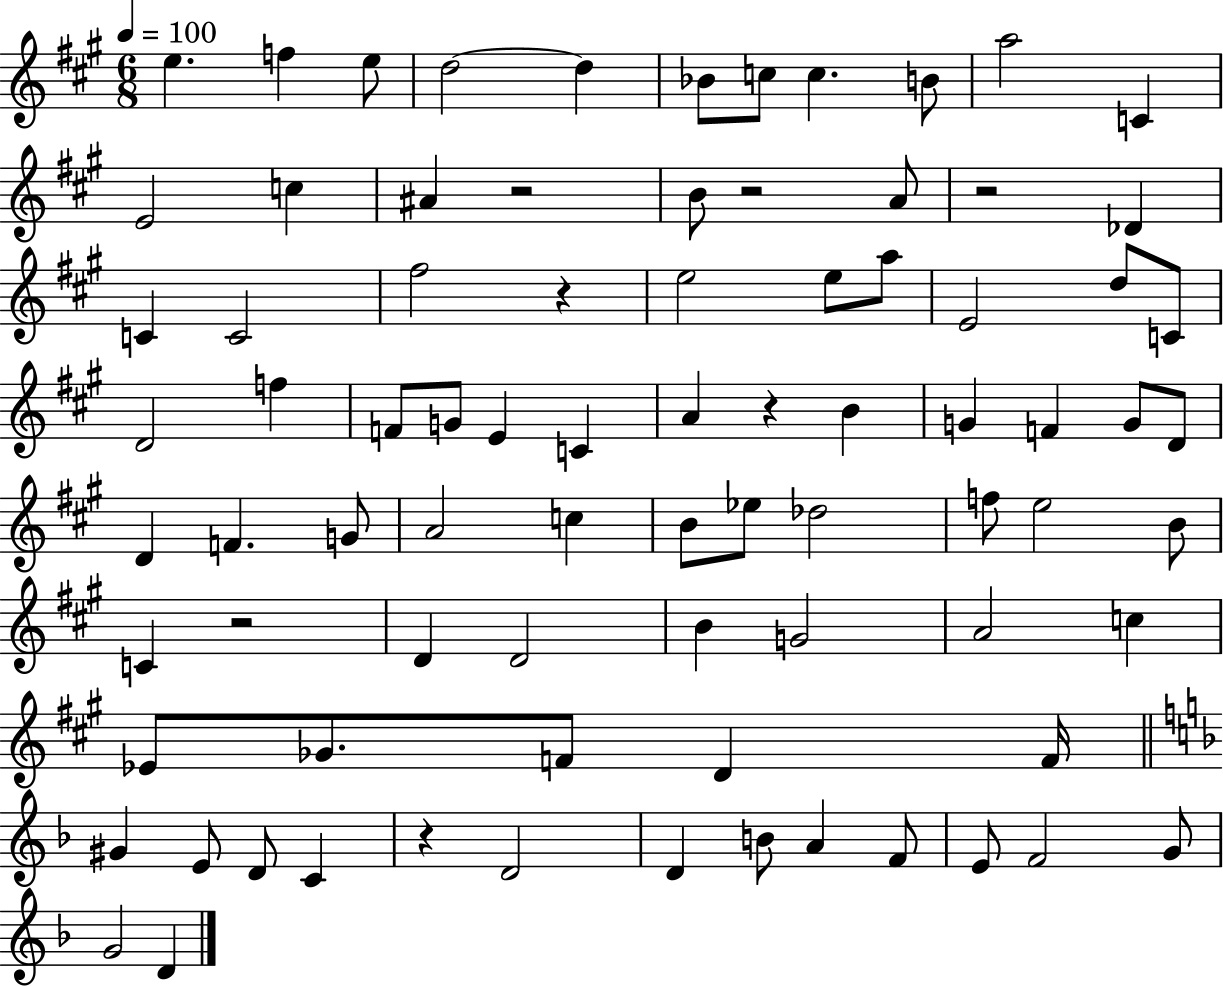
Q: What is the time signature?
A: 6/8